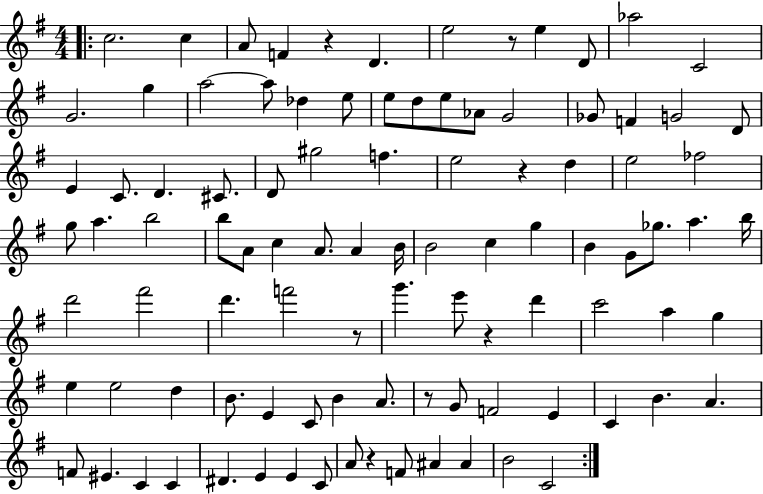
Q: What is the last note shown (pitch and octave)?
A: C4